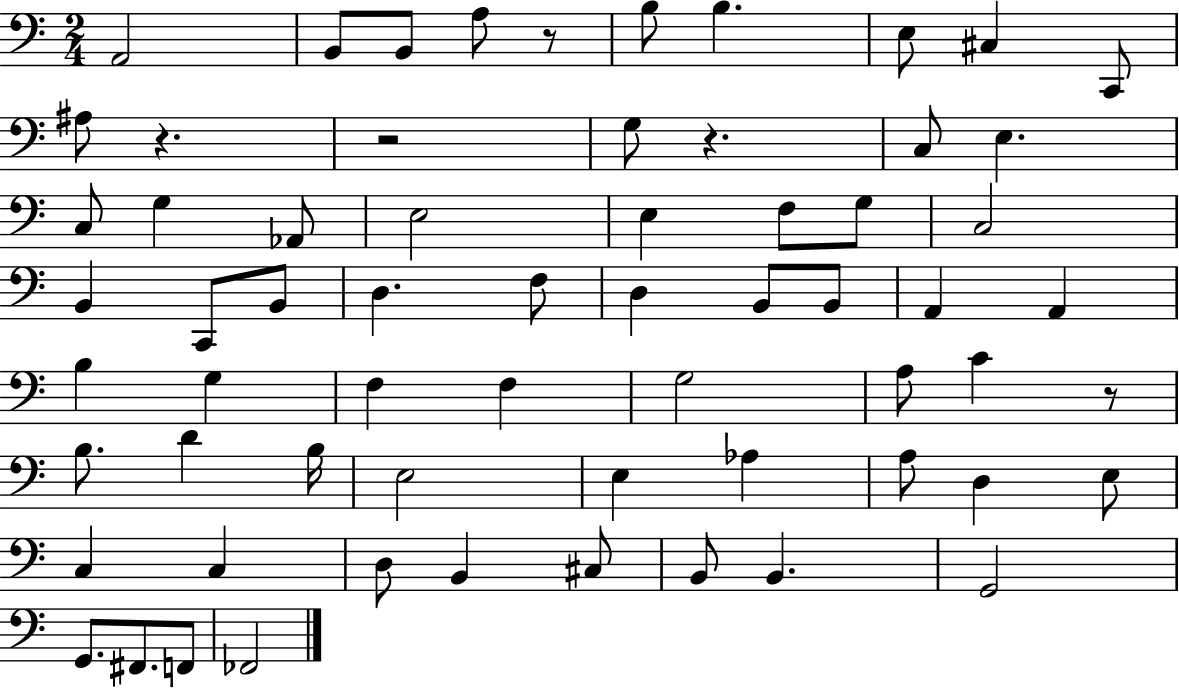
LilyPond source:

{
  \clef bass
  \numericTimeSignature
  \time 2/4
  \key c \major
  a,2 | b,8 b,8 a8 r8 | b8 b4. | e8 cis4 c,8 | \break ais8 r4. | r2 | g8 r4. | c8 e4. | \break c8 g4 aes,8 | e2 | e4 f8 g8 | c2 | \break b,4 c,8 b,8 | d4. f8 | d4 b,8 b,8 | a,4 a,4 | \break b4 g4 | f4 f4 | g2 | a8 c'4 r8 | \break b8. d'4 b16 | e2 | e4 aes4 | a8 d4 e8 | \break c4 c4 | d8 b,4 cis8 | b,8 b,4. | g,2 | \break g,8. fis,8. f,8 | fes,2 | \bar "|."
}